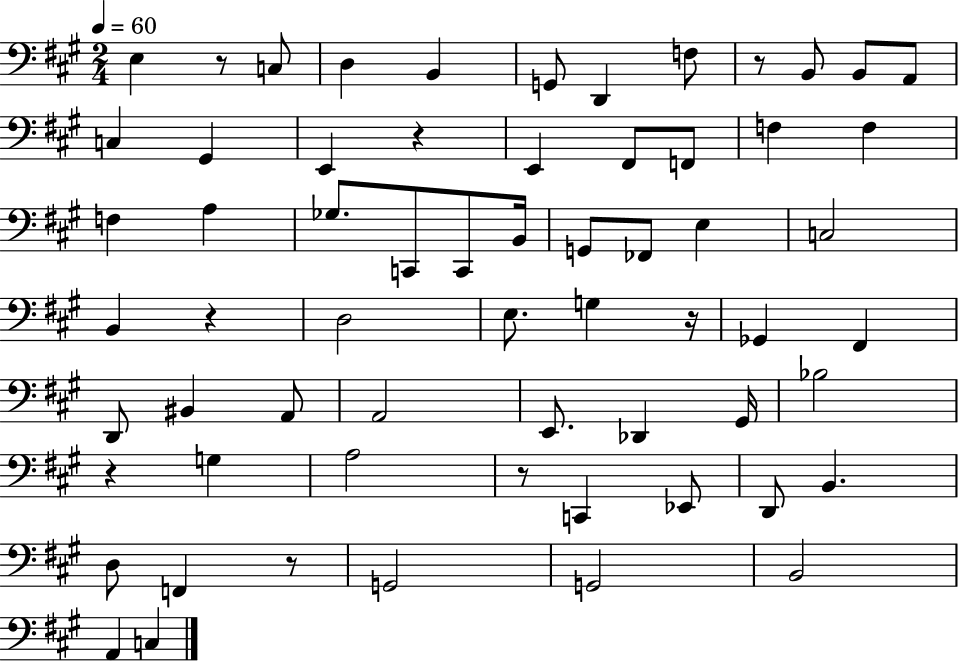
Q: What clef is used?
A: bass